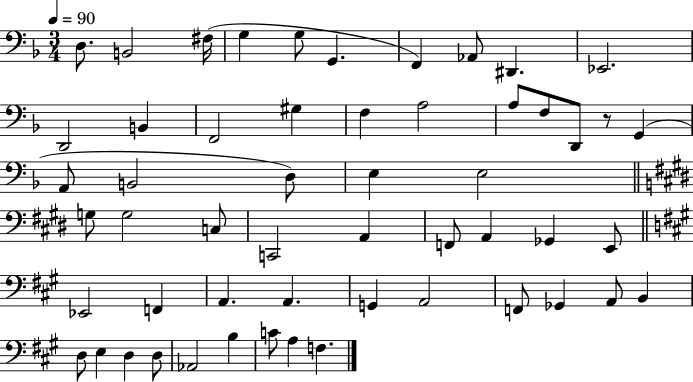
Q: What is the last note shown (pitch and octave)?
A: F3